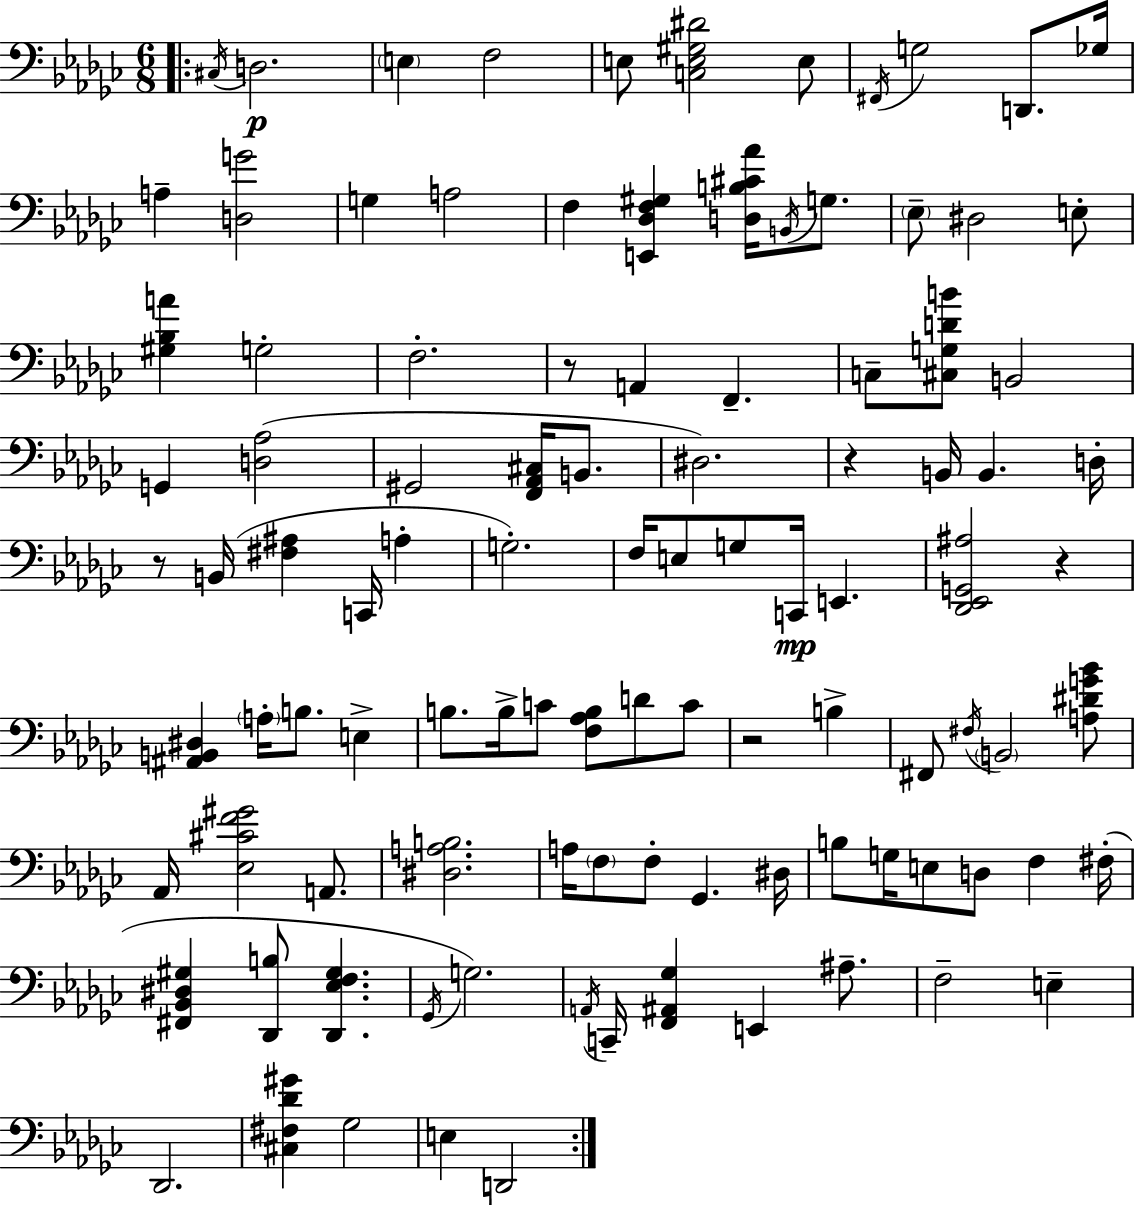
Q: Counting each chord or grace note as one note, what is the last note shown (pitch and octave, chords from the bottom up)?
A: D2